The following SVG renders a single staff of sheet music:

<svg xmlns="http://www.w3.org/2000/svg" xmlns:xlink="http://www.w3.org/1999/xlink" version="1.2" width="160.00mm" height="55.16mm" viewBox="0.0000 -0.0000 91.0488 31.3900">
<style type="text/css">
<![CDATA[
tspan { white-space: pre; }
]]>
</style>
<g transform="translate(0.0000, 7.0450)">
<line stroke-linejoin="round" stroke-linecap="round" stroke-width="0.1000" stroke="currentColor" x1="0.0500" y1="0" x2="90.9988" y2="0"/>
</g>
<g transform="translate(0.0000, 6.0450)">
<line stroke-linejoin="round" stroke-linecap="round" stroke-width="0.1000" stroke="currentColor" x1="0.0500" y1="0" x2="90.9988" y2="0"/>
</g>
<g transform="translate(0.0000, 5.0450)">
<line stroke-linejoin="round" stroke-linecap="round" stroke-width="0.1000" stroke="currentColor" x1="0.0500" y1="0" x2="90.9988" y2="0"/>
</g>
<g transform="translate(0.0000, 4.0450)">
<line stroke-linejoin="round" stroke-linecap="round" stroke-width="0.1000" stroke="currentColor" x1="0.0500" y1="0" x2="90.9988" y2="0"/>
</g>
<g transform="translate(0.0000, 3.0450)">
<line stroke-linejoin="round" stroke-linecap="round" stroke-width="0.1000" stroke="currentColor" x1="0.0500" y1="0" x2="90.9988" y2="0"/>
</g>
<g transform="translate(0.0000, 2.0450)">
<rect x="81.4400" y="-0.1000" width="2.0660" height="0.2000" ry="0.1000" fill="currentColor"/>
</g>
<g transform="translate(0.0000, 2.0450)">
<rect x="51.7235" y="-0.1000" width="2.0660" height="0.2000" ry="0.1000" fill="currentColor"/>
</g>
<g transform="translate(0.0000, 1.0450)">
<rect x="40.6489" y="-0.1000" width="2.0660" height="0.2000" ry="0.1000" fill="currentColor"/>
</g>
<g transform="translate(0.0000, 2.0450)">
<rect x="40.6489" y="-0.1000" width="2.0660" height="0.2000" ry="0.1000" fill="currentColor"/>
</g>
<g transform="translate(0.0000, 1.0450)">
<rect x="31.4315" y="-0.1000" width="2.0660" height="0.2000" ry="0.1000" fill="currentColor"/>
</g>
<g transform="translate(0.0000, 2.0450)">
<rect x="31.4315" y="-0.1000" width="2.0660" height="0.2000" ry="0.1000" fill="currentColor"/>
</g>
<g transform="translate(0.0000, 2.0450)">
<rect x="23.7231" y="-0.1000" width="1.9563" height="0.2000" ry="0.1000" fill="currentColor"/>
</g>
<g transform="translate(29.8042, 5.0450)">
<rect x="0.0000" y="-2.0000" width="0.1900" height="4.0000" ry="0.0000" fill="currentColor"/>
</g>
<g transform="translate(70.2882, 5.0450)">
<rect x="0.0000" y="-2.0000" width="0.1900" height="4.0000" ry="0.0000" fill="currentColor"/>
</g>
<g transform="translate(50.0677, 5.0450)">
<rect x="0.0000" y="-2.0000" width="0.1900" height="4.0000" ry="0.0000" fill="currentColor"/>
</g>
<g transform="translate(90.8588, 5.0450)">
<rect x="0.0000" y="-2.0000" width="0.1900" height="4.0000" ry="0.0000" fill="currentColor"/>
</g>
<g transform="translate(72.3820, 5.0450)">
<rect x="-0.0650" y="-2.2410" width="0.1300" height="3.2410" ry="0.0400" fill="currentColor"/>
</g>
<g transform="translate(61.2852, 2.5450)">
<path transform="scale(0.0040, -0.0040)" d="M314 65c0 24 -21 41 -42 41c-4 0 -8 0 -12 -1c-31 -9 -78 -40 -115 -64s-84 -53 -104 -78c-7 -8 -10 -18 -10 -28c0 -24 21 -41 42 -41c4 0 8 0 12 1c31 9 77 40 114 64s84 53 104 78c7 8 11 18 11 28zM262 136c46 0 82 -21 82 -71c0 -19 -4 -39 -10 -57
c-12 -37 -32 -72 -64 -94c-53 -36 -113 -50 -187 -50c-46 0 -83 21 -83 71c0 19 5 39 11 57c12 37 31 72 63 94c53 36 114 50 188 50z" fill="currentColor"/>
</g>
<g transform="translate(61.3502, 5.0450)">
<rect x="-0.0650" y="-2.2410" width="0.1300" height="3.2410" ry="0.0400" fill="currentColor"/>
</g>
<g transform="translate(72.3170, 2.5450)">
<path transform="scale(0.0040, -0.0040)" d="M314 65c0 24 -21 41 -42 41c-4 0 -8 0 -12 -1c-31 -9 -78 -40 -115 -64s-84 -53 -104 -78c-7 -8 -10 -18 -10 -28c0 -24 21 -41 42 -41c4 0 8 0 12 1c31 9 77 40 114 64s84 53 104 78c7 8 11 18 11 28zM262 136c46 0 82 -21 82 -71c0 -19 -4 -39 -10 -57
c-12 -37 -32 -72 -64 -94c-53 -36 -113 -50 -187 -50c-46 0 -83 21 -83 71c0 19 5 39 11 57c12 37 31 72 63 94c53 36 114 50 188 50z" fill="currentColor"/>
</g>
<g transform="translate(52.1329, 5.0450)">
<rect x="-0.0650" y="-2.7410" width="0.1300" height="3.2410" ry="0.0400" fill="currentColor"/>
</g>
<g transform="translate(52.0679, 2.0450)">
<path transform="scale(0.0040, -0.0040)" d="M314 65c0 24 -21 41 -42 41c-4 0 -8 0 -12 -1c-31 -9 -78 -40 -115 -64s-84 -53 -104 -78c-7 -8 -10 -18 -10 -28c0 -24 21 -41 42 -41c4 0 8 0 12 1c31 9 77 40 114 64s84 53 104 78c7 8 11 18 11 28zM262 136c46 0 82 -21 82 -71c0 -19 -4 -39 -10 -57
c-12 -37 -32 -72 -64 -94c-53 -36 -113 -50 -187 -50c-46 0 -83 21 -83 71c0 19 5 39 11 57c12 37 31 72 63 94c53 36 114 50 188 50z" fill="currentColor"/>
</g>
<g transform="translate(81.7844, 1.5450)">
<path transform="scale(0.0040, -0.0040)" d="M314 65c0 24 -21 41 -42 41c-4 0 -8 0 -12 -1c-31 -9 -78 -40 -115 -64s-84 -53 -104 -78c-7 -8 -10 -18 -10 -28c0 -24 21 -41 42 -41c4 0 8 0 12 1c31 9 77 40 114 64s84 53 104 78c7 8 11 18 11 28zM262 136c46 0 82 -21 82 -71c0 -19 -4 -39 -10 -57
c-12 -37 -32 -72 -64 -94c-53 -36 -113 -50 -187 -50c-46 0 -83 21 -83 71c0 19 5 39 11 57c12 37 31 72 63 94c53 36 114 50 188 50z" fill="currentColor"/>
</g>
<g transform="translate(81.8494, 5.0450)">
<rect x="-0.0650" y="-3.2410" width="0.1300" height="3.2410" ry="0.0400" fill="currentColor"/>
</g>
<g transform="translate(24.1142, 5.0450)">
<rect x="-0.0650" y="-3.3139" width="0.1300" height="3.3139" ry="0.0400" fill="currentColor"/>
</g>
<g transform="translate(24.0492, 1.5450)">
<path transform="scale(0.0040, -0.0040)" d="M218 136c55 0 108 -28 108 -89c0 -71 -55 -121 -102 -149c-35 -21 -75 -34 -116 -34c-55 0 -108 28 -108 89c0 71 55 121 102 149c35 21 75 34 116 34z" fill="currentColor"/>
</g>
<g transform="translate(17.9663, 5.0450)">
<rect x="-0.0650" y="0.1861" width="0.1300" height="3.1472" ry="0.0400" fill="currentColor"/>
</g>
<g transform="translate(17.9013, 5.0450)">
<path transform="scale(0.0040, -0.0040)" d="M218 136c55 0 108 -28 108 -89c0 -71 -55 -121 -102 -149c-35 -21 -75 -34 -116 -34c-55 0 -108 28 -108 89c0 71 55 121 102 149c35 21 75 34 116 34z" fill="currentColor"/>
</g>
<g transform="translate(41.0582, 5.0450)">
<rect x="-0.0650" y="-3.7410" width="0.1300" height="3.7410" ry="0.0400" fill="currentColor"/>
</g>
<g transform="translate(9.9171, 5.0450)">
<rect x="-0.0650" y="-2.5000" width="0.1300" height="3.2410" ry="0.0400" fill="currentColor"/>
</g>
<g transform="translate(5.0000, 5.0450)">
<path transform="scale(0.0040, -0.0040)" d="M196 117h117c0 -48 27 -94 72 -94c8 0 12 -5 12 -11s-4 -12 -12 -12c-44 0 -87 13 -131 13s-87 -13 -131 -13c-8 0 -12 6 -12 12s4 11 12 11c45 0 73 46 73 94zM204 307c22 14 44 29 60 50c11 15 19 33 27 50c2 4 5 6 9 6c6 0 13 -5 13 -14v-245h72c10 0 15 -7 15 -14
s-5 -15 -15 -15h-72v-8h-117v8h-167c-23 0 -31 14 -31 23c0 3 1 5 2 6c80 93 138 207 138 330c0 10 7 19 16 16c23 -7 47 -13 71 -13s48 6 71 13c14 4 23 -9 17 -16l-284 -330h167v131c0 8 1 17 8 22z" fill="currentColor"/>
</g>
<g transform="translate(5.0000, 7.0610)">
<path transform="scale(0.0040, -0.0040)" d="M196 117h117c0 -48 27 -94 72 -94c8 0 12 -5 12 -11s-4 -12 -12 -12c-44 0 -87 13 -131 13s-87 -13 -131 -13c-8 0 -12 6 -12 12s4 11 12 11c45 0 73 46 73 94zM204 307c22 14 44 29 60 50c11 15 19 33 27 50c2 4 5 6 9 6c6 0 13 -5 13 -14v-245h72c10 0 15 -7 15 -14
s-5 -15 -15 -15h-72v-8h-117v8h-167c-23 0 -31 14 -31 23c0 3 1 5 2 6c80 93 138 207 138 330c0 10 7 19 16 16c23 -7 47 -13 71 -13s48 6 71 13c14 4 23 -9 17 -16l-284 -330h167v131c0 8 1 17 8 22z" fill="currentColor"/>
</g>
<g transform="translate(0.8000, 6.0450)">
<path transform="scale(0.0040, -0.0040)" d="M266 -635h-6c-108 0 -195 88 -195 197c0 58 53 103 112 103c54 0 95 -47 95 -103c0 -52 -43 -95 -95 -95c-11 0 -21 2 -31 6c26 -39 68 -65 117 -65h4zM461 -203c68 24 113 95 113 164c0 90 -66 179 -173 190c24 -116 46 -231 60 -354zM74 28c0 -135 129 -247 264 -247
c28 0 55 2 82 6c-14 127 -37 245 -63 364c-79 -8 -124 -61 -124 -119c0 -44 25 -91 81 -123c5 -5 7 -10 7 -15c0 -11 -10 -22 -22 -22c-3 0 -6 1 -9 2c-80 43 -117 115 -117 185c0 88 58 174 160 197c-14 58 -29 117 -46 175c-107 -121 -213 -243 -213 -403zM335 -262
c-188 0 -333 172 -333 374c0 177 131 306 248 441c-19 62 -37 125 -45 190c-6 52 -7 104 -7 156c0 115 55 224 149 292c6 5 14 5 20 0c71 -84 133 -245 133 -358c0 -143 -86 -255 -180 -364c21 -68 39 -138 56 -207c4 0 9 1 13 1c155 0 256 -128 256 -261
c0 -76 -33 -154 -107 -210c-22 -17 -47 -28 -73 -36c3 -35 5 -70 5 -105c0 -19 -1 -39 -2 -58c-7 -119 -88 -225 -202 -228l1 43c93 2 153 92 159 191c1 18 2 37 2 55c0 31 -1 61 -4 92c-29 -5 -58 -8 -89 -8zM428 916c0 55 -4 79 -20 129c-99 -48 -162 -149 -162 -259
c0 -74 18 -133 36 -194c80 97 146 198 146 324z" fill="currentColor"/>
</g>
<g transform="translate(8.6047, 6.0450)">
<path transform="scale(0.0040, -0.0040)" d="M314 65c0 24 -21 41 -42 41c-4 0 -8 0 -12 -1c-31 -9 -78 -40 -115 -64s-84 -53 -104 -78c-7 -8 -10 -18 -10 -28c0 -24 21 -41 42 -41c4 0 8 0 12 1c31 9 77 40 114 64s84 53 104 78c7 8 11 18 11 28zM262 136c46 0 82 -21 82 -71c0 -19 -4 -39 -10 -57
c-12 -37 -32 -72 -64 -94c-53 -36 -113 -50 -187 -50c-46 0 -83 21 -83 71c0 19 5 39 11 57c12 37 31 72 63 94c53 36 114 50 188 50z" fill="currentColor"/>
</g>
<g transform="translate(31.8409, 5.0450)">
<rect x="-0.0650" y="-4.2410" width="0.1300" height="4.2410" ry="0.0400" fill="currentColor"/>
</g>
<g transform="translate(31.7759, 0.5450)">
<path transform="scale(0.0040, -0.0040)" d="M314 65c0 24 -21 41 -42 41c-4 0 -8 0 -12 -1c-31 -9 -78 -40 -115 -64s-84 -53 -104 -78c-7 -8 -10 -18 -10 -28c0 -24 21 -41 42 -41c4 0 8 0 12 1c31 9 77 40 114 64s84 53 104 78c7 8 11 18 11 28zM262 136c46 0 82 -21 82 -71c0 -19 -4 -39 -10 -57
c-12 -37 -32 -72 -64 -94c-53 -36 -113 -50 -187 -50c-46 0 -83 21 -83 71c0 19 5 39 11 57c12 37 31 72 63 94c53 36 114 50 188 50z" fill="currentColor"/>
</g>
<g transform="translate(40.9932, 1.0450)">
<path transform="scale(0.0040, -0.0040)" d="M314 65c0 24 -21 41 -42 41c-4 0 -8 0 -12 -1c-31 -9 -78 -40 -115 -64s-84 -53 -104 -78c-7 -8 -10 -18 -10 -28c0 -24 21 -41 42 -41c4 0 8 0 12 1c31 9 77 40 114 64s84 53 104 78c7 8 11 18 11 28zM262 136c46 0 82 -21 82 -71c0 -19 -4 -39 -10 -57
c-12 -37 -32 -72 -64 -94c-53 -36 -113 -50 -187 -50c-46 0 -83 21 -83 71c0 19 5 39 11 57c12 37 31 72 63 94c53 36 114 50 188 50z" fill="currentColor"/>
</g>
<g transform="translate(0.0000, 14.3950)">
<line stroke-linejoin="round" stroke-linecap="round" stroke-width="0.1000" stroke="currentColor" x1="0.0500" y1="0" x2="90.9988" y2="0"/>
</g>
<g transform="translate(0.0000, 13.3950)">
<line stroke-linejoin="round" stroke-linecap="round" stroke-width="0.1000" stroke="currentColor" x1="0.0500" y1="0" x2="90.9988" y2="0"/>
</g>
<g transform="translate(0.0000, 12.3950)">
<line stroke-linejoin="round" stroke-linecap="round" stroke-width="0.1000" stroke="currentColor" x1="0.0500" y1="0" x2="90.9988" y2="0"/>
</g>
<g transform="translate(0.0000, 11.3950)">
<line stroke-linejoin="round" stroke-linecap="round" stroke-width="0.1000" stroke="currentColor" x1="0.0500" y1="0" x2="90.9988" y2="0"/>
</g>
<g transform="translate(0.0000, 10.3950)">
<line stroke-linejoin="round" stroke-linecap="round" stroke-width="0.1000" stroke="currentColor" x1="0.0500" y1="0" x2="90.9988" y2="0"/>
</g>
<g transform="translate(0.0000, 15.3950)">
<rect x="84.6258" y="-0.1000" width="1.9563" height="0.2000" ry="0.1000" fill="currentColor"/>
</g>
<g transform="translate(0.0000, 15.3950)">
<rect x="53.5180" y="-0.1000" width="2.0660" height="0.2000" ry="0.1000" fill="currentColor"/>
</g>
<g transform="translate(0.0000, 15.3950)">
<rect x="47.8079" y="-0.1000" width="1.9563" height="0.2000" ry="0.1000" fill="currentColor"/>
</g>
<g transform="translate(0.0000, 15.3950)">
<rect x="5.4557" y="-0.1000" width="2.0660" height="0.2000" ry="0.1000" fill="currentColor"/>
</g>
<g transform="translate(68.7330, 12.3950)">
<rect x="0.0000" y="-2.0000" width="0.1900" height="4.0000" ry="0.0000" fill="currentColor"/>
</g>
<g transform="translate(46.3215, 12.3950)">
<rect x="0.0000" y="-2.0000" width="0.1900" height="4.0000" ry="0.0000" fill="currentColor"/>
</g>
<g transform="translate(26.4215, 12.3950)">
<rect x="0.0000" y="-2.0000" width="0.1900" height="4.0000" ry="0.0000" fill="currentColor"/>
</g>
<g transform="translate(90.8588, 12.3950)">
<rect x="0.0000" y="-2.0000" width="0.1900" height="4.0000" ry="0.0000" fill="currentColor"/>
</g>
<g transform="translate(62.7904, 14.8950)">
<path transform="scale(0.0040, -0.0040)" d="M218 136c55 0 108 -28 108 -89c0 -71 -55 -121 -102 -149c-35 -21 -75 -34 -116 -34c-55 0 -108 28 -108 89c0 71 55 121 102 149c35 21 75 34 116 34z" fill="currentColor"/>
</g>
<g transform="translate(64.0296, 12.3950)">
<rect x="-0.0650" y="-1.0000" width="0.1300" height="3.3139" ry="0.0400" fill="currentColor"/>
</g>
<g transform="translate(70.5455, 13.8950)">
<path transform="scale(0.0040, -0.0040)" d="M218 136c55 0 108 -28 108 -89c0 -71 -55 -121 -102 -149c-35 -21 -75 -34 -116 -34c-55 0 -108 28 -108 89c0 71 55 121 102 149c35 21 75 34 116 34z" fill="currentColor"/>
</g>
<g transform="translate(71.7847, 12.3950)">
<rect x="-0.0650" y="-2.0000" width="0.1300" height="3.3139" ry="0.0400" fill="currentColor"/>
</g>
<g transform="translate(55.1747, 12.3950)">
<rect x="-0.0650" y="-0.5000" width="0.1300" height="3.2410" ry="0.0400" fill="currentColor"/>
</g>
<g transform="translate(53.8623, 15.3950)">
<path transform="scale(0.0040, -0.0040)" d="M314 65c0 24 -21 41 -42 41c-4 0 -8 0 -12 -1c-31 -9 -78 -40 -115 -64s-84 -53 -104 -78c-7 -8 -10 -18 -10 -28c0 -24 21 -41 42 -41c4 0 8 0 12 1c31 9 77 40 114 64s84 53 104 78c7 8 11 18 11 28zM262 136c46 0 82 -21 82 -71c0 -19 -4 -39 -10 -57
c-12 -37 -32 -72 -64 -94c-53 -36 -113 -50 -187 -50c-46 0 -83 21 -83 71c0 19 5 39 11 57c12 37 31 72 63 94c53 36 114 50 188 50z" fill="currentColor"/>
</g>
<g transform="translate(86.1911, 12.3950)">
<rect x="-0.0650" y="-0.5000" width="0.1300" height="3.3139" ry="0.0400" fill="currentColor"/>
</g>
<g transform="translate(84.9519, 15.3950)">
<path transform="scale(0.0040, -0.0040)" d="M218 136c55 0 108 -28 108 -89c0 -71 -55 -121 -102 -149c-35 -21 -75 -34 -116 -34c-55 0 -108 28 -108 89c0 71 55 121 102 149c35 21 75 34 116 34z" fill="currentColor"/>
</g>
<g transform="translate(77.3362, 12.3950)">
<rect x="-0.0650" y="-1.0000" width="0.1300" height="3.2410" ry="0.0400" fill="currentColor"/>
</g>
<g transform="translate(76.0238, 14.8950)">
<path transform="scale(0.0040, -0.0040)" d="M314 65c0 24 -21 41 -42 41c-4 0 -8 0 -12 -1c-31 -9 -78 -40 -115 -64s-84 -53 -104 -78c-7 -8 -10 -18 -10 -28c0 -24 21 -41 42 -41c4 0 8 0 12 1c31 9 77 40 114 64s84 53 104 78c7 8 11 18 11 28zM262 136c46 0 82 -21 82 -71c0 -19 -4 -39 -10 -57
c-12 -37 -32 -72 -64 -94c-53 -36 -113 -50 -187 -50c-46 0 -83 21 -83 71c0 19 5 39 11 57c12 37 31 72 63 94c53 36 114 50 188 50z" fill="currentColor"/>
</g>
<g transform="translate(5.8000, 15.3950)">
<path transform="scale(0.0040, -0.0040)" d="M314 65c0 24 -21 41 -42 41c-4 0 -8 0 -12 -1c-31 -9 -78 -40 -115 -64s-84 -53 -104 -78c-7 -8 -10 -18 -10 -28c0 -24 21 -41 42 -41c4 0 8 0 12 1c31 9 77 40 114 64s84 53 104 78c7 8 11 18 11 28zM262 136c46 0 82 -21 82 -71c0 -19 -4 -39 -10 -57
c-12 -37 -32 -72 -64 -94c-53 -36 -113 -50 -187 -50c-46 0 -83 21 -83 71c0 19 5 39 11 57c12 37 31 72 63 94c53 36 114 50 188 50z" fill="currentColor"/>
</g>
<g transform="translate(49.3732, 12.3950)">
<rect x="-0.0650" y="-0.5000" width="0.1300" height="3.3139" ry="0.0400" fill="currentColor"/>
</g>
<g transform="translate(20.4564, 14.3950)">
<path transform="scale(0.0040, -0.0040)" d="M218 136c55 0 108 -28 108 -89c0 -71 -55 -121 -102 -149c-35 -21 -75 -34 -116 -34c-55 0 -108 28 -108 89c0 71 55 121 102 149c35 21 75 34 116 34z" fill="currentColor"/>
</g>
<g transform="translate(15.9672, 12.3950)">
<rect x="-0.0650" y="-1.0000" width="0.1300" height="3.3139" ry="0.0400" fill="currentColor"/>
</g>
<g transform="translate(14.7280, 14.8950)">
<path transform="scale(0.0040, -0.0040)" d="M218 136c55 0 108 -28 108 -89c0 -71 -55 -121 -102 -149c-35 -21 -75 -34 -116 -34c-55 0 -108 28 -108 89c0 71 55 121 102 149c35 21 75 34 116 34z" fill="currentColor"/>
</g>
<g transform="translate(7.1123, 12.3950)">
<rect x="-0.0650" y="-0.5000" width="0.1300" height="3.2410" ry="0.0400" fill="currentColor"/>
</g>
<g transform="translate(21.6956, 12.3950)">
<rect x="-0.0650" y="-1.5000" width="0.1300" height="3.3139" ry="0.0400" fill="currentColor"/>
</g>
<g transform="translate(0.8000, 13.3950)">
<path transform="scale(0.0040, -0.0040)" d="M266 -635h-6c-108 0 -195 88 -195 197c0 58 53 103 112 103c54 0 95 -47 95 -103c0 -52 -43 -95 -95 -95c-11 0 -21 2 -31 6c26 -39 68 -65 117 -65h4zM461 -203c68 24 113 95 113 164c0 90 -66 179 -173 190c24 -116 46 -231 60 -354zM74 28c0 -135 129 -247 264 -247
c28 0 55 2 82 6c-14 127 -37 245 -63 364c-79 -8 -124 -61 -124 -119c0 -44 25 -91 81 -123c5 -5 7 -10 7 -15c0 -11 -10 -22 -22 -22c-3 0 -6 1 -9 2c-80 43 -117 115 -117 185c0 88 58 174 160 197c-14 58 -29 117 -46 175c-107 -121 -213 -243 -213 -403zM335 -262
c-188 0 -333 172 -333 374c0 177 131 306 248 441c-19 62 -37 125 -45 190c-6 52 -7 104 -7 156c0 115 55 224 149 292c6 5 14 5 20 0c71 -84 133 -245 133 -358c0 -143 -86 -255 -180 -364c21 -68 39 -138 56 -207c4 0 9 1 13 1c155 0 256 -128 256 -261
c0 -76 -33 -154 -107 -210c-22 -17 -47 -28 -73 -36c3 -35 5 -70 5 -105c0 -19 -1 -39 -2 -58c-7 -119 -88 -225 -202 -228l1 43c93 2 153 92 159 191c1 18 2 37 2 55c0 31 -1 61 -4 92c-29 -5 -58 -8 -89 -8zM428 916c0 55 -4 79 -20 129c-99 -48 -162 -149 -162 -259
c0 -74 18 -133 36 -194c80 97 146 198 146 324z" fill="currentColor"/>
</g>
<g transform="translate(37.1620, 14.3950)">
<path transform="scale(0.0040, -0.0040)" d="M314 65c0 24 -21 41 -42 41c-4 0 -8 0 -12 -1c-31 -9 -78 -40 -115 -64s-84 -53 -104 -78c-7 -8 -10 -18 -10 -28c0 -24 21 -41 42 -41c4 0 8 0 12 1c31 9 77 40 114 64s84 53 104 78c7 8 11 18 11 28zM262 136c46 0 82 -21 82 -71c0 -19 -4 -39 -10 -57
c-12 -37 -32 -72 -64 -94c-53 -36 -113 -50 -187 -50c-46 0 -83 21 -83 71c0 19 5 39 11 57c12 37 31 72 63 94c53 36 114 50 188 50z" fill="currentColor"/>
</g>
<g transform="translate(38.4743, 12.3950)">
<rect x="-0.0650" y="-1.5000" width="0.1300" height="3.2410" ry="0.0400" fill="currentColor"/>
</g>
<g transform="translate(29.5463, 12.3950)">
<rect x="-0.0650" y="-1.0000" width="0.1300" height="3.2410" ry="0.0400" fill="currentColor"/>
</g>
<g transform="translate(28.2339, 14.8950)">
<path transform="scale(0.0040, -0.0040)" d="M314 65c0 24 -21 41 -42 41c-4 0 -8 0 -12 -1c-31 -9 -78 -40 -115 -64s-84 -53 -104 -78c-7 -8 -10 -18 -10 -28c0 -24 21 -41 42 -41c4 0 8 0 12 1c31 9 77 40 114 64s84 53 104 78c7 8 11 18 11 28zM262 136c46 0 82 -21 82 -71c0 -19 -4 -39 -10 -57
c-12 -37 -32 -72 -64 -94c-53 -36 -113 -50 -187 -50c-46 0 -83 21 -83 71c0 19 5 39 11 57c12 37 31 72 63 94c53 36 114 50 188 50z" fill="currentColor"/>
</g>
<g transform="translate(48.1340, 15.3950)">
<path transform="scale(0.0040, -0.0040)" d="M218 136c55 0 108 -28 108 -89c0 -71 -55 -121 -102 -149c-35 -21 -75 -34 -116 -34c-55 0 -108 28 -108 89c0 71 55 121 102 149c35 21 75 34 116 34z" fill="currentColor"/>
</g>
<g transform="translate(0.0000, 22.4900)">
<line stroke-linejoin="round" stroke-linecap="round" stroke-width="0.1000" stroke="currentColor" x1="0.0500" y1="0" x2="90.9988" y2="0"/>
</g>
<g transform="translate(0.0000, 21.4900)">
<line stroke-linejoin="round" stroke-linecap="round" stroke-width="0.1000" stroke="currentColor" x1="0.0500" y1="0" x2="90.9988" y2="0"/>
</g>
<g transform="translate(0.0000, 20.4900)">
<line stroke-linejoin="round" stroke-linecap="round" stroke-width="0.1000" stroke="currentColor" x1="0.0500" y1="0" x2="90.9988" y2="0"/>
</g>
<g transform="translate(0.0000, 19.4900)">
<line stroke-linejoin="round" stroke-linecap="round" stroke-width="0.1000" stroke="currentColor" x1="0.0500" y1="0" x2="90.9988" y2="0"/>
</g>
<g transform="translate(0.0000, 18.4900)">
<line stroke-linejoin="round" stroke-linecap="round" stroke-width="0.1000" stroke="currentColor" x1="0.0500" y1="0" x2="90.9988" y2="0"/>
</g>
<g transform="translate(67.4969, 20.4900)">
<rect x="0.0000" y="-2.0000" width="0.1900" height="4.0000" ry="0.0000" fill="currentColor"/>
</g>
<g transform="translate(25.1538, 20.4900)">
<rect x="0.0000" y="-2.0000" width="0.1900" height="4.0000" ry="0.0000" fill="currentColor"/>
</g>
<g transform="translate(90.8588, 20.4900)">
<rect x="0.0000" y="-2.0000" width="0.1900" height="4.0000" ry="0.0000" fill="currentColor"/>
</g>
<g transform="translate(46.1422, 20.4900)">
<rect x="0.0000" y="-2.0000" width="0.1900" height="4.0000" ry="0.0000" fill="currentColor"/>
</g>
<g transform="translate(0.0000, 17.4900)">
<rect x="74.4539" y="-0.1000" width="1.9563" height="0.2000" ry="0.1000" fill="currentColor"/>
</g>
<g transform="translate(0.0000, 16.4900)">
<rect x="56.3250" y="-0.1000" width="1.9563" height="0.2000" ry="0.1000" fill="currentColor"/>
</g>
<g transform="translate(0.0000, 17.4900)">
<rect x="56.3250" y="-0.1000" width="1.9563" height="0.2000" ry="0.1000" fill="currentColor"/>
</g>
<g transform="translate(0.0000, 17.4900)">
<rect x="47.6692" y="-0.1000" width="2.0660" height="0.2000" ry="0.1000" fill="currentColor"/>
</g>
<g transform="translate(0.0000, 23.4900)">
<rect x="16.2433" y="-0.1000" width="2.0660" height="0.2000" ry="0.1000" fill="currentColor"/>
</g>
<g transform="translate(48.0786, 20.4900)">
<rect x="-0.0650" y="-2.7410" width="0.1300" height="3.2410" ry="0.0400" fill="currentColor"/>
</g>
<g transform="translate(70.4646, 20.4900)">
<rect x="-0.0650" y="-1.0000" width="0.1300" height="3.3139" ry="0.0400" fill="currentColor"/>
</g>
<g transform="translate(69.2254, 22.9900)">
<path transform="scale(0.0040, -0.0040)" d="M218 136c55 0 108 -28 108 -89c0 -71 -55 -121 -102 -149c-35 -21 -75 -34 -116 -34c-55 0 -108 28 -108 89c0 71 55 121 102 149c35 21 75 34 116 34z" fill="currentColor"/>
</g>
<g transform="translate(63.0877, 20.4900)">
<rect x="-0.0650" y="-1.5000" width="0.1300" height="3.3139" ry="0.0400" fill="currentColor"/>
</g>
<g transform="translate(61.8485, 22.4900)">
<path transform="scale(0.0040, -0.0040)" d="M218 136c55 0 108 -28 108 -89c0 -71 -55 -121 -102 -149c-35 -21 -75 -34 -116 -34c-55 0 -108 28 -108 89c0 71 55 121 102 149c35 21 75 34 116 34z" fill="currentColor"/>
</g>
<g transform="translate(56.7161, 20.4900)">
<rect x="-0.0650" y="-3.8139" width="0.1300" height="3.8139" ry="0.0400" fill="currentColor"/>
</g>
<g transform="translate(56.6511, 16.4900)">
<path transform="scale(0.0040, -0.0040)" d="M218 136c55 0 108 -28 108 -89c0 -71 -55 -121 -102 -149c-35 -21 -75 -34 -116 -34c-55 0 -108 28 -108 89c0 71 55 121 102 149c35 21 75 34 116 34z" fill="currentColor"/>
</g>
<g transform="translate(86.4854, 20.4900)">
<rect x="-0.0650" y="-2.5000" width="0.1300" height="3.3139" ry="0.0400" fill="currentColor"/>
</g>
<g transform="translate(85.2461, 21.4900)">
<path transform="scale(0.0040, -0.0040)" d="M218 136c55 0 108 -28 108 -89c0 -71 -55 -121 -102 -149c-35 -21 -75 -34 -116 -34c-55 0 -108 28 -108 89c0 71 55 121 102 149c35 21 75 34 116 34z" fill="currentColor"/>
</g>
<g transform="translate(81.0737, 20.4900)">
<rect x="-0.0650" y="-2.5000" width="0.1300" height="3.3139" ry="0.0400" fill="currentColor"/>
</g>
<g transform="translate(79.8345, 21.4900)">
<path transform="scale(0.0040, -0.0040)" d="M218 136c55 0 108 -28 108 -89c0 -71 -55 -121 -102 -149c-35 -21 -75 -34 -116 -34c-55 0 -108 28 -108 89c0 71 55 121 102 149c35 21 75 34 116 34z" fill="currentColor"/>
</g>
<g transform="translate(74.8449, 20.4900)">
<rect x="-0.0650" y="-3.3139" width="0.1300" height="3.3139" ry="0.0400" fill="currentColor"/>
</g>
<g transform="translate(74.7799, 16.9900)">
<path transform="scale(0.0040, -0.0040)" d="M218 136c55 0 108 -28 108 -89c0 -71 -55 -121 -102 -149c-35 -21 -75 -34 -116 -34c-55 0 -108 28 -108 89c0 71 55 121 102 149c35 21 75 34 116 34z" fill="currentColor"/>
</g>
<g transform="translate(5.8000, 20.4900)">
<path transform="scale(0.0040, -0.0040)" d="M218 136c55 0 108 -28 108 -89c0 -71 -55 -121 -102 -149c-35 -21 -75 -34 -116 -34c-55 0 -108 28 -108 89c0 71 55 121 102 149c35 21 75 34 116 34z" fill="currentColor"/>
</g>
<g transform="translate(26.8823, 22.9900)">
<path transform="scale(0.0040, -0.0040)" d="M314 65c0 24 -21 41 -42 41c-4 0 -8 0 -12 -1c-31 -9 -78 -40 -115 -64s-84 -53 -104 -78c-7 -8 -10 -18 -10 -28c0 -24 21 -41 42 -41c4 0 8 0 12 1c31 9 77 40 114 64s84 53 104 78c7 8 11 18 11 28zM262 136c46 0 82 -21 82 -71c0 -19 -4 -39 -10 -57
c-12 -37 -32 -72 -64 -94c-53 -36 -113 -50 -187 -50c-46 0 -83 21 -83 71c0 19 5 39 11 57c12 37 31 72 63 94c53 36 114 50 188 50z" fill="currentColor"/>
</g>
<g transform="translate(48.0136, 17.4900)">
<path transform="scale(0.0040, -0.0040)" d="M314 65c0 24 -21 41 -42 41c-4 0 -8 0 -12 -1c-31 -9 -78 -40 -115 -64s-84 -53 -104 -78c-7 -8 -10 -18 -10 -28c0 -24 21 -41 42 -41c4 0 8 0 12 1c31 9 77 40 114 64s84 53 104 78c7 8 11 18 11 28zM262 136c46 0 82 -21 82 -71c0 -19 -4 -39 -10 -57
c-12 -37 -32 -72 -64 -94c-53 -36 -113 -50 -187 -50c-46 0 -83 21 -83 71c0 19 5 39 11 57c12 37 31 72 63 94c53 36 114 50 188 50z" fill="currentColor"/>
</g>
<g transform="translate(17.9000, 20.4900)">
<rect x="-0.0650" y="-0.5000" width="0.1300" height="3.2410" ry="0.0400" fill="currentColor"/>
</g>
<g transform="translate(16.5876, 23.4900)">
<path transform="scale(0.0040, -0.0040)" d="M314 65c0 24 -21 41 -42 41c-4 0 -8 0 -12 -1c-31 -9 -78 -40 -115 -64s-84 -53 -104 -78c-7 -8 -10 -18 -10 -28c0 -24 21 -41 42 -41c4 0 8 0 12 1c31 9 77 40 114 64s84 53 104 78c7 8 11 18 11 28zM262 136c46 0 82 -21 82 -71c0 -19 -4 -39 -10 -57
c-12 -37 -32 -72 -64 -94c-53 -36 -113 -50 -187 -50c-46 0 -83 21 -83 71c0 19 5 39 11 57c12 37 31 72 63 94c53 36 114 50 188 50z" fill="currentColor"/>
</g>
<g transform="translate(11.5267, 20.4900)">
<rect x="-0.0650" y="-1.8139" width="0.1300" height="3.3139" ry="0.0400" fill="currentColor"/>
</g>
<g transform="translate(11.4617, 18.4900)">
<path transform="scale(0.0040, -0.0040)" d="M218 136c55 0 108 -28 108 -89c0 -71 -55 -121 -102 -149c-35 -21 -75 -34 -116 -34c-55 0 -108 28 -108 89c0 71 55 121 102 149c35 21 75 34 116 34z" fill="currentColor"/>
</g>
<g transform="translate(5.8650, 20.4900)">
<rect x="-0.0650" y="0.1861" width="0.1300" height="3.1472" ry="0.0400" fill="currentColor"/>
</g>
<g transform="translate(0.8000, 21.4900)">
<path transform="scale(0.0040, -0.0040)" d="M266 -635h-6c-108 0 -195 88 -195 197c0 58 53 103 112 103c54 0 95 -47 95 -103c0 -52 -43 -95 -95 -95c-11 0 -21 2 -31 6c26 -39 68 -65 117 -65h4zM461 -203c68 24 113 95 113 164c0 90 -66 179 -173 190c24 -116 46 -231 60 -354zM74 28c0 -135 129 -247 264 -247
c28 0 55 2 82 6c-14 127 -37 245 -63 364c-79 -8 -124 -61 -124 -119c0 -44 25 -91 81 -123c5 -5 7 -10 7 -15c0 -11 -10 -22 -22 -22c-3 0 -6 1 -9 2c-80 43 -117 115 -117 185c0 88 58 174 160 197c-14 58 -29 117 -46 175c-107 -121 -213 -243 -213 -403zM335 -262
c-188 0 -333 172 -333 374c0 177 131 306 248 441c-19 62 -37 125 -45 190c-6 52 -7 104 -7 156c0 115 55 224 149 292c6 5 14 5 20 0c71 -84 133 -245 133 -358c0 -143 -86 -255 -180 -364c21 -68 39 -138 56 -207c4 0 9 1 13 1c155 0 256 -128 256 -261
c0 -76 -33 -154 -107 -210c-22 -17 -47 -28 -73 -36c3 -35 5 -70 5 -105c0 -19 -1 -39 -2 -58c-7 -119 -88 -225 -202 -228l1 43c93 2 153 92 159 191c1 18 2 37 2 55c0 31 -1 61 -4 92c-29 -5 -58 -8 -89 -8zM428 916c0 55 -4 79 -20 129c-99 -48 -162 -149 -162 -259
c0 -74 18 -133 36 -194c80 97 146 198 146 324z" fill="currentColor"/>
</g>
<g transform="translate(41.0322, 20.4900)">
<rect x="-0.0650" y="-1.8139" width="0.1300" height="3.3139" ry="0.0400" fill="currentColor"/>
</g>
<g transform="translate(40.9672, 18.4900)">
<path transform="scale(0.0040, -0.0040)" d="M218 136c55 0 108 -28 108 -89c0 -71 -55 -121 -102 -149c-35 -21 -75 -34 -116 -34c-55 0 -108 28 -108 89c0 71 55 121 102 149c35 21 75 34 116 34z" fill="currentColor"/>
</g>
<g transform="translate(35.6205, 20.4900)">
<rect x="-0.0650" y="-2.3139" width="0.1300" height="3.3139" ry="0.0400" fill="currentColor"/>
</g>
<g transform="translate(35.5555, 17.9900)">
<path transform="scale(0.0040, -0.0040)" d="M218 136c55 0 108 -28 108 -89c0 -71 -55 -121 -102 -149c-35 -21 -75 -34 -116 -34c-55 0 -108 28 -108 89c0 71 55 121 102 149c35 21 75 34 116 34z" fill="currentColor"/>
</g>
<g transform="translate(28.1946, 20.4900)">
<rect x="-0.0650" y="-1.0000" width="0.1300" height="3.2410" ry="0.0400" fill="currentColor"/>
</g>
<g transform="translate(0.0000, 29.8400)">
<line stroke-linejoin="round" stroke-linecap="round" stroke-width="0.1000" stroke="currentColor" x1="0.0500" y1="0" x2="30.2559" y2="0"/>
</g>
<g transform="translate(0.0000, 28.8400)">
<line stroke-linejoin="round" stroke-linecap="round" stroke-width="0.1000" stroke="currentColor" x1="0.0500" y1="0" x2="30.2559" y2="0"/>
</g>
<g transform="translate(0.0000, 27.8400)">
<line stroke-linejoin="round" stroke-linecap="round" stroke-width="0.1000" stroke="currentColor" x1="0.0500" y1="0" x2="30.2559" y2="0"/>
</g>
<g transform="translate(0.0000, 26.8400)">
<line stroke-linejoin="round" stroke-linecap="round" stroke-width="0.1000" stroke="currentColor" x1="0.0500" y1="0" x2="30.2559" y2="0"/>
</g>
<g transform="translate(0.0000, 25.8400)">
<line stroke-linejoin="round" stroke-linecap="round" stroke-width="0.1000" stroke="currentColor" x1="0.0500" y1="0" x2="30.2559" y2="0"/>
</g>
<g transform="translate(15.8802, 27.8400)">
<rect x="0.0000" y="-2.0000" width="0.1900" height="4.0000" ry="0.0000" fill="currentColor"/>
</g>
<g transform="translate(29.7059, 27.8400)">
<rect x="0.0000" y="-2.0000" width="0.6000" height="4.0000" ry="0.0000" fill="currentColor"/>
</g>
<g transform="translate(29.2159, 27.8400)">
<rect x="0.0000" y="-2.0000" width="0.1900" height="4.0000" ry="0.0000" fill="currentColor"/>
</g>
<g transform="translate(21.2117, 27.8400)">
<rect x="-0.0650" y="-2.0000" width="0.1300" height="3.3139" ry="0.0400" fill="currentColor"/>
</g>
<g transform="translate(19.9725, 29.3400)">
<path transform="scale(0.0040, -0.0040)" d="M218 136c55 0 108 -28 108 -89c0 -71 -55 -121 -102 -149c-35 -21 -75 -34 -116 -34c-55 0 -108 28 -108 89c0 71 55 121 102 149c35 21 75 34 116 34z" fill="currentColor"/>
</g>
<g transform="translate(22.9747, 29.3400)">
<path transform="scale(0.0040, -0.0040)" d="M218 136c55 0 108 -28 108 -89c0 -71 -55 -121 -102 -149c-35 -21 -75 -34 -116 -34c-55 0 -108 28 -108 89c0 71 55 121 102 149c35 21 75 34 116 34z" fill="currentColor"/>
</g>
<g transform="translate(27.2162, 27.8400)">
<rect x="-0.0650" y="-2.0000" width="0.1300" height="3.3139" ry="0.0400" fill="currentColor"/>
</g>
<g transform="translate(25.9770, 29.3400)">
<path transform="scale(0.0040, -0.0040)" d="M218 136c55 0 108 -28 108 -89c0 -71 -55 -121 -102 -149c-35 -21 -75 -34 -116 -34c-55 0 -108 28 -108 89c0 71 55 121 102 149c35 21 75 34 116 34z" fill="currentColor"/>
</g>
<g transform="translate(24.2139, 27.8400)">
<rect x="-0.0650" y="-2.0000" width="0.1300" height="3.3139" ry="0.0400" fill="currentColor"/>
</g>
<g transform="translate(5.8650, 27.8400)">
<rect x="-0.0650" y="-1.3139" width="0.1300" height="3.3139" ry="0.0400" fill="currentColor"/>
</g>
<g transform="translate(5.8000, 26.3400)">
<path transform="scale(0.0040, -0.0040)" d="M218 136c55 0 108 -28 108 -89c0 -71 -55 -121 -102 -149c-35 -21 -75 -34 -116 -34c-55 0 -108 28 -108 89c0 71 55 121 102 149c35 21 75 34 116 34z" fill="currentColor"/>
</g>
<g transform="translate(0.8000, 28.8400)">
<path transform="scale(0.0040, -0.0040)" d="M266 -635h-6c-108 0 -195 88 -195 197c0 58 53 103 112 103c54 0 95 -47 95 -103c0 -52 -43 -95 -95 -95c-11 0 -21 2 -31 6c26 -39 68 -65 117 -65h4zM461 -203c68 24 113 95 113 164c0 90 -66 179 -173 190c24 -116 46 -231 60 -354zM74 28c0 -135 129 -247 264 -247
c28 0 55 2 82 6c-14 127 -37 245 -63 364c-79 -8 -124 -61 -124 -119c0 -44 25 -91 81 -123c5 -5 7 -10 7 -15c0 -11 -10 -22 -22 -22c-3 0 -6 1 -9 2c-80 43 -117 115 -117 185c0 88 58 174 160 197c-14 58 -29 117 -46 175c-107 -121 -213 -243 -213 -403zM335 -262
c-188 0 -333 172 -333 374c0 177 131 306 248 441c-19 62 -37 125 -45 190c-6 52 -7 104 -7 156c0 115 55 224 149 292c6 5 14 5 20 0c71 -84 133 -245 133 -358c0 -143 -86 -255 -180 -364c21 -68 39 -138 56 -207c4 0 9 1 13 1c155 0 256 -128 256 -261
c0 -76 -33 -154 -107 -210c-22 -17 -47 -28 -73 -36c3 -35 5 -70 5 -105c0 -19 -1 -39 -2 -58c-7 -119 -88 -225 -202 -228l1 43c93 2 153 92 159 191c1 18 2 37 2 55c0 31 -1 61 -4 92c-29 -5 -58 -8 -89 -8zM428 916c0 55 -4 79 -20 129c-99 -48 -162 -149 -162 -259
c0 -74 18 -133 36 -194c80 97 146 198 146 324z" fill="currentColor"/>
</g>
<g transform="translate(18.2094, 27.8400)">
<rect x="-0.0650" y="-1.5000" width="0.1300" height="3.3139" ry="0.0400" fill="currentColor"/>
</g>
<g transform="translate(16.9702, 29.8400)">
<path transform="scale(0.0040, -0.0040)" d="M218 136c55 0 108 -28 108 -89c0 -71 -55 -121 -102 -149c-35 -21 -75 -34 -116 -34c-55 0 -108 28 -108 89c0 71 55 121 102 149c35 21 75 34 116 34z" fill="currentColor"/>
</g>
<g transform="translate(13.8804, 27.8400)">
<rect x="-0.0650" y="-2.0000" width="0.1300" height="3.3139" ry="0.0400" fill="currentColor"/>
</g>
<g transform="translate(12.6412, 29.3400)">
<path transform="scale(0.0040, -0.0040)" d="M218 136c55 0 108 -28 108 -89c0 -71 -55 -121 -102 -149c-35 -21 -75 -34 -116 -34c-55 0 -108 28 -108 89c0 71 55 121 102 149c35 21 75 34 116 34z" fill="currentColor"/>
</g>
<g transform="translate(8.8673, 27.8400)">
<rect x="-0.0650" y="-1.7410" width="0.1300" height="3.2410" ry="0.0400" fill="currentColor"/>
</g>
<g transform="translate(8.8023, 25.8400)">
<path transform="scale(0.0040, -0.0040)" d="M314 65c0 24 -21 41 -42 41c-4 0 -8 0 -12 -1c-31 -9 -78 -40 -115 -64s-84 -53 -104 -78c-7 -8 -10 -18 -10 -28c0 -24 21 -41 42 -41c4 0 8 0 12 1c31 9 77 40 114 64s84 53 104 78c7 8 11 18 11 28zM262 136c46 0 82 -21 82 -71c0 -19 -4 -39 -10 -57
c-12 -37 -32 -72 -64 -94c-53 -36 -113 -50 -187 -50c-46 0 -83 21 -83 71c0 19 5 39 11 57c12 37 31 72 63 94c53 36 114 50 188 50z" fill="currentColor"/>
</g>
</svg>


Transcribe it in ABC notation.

X:1
T:
M:4/4
L:1/8
K:C
G4 B2 b2 | d'4 c'4 | a4 g4 | g4 b4 |
C4 D2 E2 | D4 E4 | C2 C4 D2 | F2 D4 C2 |
B2 f2 C4 | D4 g2 f2 | a4 c'2 E2 | D2 b2 G2 G2 |
e2 f4 F2 | E2 F2 F2 F2 |]